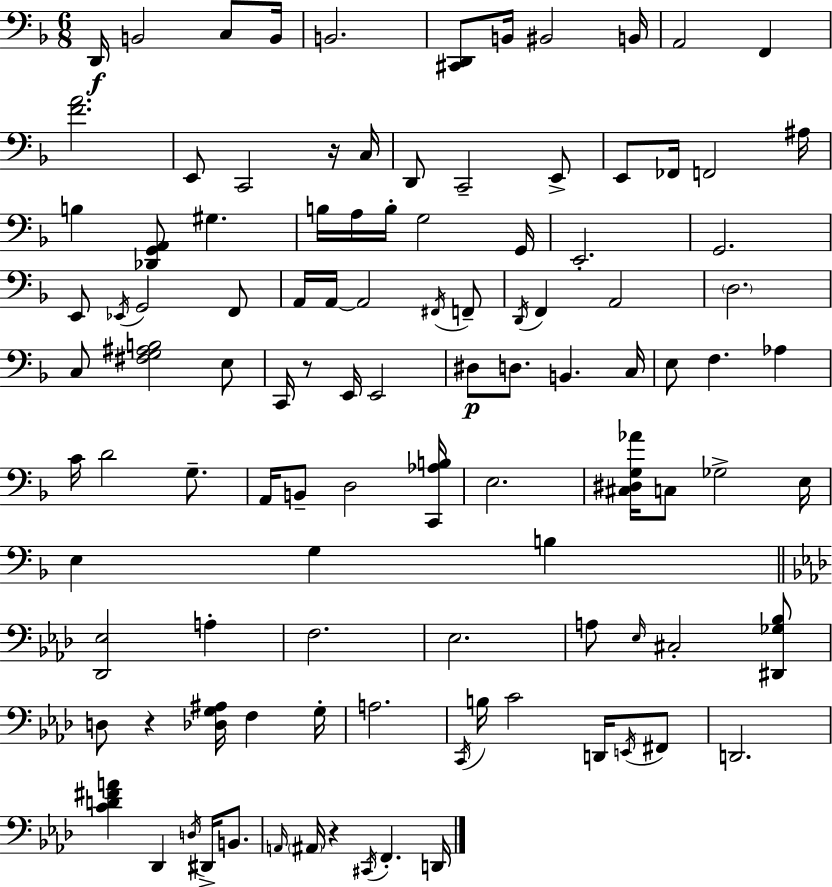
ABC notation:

X:1
T:
M:6/8
L:1/8
K:Dm clef=bass
!f!D,,/2 =B,,4 C, =B,,/2 | =B,,6 | [^C,,D,,] =B,,/2 ^B,,4 =B,,/2 | A,,4 F,,2 |
[FA]6 | E,, C,,4 z/2 C,/2 | D,, !tenuto!C,,4 !accent!E,, | E,, _F,,/2 =F,,4 ^A,/2 |
=B,2 [_D,,G,,A,,] ^G,3 | =B,/2 A,/2 .=B,/2 G,4 G,,/2 | .E,,6 | G,,6 |
E,, {/_E,,/2} G,,4 F,, | A,,/2 A,,/2- A,,4 {/^F,,/2} !tenuto!=F,, | {/D,,/2} F,,2 A,,4 | D,6 |
C, [^F,G,^A,=B,]4 E, | C,,/2 z E,,/2 E,,4 | !p!^D, =D,3/2 =B,,3 C,/2 | E, F,3 _A,2 |
C/2 D4 !tenuto!G,3/2 | A,,/2 !tenuto!=B,, D,4 [C,,_A,=B,]/2 | E,6 | [^C,^D,G,_A]/2 =C, !accent!_G,4 E,/2 |
E,2 G,2 =B,2 ||
K:Ab clef=bass
[D,,E,]4 .=A,2 | F,6 | E,6 | =A, {E,/2} .^C,4 [^D,,_G,B,] |
=D, z2 [_D,G,^A,]/2 F,2 .G,/2 | =A,6 | {/C,,/2} =B,/2 C4 =D,,/2 {/=E,,/2} ^F,, | =D,,6 |
[C=D^F=A]2 _D,,2 {/=D,/2} !accent!^D,,/2 =B,,3/2 | {=A,,/2} ^A,,/2 z2 {/^C,,/2} .F,,3 =D,,/2 |]